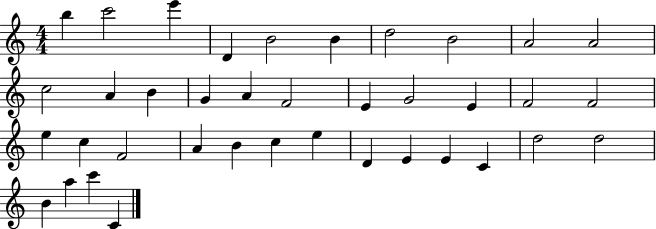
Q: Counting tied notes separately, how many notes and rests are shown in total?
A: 38